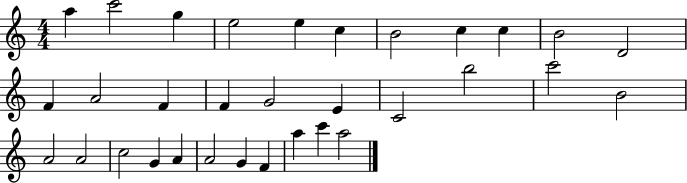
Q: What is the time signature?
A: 4/4